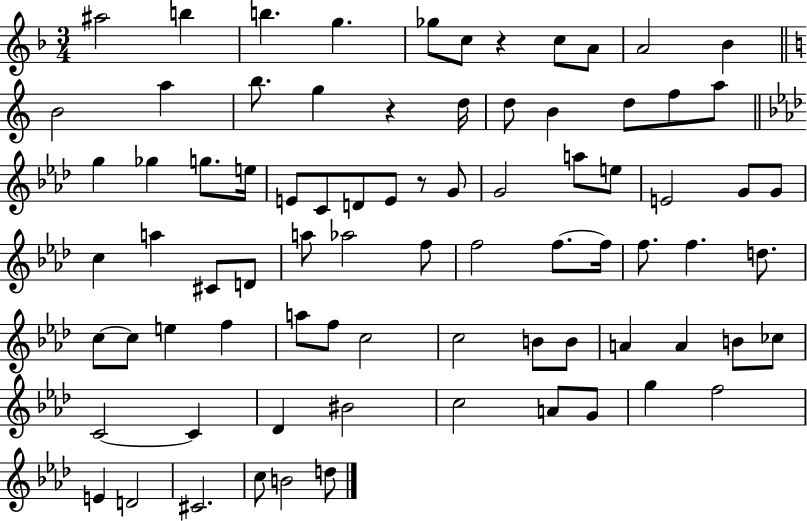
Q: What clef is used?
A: treble